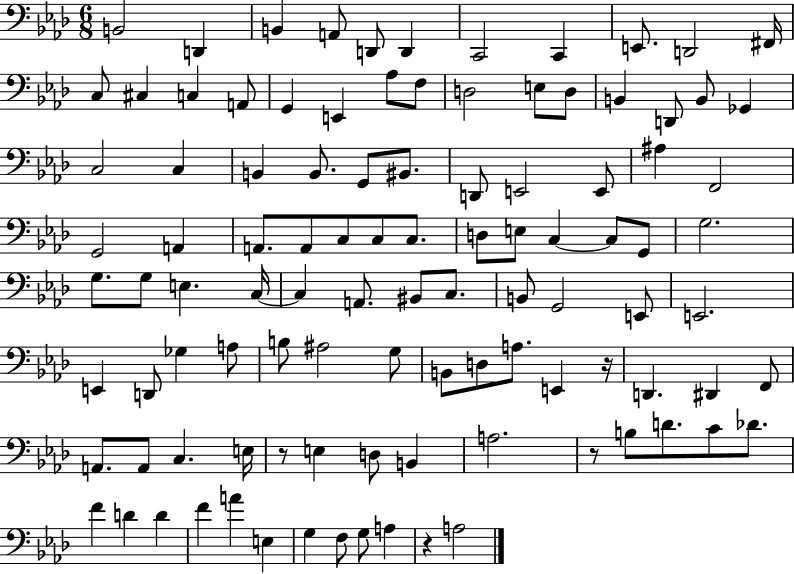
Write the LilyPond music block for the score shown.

{
  \clef bass
  \numericTimeSignature
  \time 6/8
  \key aes \major
  b,2 d,4 | b,4 a,8 d,8 d,4 | c,2 c,4 | e,8. d,2 fis,16 | \break c8 cis4 c4 a,8 | g,4 e,4 aes8 f8 | d2 e8 d8 | b,4 d,8 b,8 ges,4 | \break c2 c4 | b,4 b,8. g,8 bis,8. | d,8 e,2 e,8 | ais4 f,2 | \break g,2 a,4 | a,8. a,8 c8 c8 c8. | d8 e8 c4~ c8 g,8 | g2. | \break g8. g8 e4. c16~ | c4 a,8. bis,8 c8. | b,8 g,2 e,8 | e,2. | \break e,4 d,8 ges4 a8 | b8 ais2 g8 | b,8 d8 a8. e,4 r16 | d,4. dis,4 f,8 | \break a,8. a,8 c4. e16 | r8 e4 d8 b,4 | a2. | r8 b8 d'8. c'8 des'8. | \break f'4 d'4 d'4 | f'4 a'4 e4 | g4 f8 g8 a4 | r4 a2 | \break \bar "|."
}